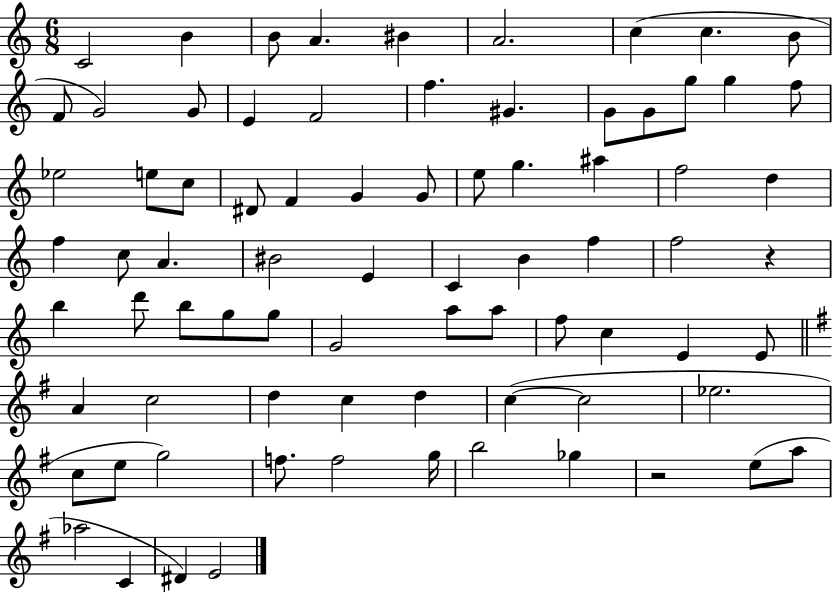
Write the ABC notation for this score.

X:1
T:
M:6/8
L:1/8
K:C
C4 B2 | B A3 ^B2 | A6 | (c2 c3 B |
F G4) G | E2 F4 | f3 ^G3 | G G g g2 f |
_e4 =e c | ^D F2 G2 G | e g3 ^a2 | f4 d2 |
f2 c A3 | ^B4 E2 | C2 B2 f2 | f4 z2 |
b2 d' b g g | G4 a a | f c2 E2 E ||
K:G
A2 c4 | d2 c2 d2 | (c2- c4 | _e6 |
c e g4) | =f3/2 =f4 g/2 | b4 _g2 | z4 (e a |
_a4 C2 | ^D2) E4 |]